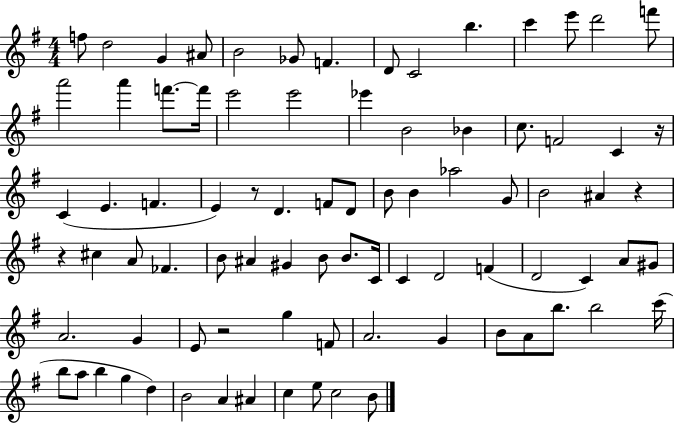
F5/e D5/h G4/q A#4/e B4/h Gb4/e F4/q. D4/e C4/h B5/q. C6/q E6/e D6/h F6/e A6/h A6/q F6/e. F6/s E6/h E6/h Eb6/q B4/h Bb4/q C5/e. F4/h C4/q R/s C4/q E4/q. F4/q. E4/q R/e D4/q. F4/e D4/e B4/e B4/q Ab5/h G4/e B4/h A#4/q R/q R/q C#5/q A4/e Fb4/q. B4/e A#4/q G#4/q B4/e B4/e. C4/s C4/q D4/h F4/q D4/h C4/q A4/e G#4/e A4/h. G4/q E4/e R/h G5/q F4/e A4/h. G4/q B4/e A4/e B5/e. B5/h C6/s B5/e A5/e B5/q G5/q D5/q B4/h A4/q A#4/q C5/q E5/e C5/h B4/e